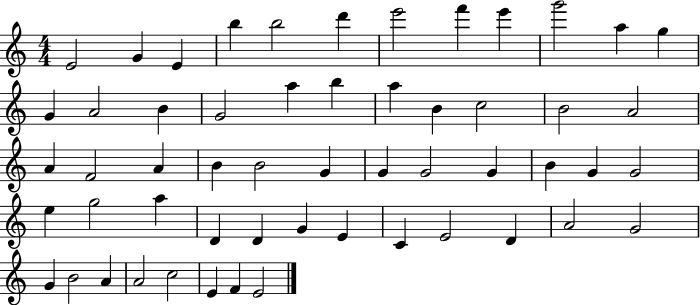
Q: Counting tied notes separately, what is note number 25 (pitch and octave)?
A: F4